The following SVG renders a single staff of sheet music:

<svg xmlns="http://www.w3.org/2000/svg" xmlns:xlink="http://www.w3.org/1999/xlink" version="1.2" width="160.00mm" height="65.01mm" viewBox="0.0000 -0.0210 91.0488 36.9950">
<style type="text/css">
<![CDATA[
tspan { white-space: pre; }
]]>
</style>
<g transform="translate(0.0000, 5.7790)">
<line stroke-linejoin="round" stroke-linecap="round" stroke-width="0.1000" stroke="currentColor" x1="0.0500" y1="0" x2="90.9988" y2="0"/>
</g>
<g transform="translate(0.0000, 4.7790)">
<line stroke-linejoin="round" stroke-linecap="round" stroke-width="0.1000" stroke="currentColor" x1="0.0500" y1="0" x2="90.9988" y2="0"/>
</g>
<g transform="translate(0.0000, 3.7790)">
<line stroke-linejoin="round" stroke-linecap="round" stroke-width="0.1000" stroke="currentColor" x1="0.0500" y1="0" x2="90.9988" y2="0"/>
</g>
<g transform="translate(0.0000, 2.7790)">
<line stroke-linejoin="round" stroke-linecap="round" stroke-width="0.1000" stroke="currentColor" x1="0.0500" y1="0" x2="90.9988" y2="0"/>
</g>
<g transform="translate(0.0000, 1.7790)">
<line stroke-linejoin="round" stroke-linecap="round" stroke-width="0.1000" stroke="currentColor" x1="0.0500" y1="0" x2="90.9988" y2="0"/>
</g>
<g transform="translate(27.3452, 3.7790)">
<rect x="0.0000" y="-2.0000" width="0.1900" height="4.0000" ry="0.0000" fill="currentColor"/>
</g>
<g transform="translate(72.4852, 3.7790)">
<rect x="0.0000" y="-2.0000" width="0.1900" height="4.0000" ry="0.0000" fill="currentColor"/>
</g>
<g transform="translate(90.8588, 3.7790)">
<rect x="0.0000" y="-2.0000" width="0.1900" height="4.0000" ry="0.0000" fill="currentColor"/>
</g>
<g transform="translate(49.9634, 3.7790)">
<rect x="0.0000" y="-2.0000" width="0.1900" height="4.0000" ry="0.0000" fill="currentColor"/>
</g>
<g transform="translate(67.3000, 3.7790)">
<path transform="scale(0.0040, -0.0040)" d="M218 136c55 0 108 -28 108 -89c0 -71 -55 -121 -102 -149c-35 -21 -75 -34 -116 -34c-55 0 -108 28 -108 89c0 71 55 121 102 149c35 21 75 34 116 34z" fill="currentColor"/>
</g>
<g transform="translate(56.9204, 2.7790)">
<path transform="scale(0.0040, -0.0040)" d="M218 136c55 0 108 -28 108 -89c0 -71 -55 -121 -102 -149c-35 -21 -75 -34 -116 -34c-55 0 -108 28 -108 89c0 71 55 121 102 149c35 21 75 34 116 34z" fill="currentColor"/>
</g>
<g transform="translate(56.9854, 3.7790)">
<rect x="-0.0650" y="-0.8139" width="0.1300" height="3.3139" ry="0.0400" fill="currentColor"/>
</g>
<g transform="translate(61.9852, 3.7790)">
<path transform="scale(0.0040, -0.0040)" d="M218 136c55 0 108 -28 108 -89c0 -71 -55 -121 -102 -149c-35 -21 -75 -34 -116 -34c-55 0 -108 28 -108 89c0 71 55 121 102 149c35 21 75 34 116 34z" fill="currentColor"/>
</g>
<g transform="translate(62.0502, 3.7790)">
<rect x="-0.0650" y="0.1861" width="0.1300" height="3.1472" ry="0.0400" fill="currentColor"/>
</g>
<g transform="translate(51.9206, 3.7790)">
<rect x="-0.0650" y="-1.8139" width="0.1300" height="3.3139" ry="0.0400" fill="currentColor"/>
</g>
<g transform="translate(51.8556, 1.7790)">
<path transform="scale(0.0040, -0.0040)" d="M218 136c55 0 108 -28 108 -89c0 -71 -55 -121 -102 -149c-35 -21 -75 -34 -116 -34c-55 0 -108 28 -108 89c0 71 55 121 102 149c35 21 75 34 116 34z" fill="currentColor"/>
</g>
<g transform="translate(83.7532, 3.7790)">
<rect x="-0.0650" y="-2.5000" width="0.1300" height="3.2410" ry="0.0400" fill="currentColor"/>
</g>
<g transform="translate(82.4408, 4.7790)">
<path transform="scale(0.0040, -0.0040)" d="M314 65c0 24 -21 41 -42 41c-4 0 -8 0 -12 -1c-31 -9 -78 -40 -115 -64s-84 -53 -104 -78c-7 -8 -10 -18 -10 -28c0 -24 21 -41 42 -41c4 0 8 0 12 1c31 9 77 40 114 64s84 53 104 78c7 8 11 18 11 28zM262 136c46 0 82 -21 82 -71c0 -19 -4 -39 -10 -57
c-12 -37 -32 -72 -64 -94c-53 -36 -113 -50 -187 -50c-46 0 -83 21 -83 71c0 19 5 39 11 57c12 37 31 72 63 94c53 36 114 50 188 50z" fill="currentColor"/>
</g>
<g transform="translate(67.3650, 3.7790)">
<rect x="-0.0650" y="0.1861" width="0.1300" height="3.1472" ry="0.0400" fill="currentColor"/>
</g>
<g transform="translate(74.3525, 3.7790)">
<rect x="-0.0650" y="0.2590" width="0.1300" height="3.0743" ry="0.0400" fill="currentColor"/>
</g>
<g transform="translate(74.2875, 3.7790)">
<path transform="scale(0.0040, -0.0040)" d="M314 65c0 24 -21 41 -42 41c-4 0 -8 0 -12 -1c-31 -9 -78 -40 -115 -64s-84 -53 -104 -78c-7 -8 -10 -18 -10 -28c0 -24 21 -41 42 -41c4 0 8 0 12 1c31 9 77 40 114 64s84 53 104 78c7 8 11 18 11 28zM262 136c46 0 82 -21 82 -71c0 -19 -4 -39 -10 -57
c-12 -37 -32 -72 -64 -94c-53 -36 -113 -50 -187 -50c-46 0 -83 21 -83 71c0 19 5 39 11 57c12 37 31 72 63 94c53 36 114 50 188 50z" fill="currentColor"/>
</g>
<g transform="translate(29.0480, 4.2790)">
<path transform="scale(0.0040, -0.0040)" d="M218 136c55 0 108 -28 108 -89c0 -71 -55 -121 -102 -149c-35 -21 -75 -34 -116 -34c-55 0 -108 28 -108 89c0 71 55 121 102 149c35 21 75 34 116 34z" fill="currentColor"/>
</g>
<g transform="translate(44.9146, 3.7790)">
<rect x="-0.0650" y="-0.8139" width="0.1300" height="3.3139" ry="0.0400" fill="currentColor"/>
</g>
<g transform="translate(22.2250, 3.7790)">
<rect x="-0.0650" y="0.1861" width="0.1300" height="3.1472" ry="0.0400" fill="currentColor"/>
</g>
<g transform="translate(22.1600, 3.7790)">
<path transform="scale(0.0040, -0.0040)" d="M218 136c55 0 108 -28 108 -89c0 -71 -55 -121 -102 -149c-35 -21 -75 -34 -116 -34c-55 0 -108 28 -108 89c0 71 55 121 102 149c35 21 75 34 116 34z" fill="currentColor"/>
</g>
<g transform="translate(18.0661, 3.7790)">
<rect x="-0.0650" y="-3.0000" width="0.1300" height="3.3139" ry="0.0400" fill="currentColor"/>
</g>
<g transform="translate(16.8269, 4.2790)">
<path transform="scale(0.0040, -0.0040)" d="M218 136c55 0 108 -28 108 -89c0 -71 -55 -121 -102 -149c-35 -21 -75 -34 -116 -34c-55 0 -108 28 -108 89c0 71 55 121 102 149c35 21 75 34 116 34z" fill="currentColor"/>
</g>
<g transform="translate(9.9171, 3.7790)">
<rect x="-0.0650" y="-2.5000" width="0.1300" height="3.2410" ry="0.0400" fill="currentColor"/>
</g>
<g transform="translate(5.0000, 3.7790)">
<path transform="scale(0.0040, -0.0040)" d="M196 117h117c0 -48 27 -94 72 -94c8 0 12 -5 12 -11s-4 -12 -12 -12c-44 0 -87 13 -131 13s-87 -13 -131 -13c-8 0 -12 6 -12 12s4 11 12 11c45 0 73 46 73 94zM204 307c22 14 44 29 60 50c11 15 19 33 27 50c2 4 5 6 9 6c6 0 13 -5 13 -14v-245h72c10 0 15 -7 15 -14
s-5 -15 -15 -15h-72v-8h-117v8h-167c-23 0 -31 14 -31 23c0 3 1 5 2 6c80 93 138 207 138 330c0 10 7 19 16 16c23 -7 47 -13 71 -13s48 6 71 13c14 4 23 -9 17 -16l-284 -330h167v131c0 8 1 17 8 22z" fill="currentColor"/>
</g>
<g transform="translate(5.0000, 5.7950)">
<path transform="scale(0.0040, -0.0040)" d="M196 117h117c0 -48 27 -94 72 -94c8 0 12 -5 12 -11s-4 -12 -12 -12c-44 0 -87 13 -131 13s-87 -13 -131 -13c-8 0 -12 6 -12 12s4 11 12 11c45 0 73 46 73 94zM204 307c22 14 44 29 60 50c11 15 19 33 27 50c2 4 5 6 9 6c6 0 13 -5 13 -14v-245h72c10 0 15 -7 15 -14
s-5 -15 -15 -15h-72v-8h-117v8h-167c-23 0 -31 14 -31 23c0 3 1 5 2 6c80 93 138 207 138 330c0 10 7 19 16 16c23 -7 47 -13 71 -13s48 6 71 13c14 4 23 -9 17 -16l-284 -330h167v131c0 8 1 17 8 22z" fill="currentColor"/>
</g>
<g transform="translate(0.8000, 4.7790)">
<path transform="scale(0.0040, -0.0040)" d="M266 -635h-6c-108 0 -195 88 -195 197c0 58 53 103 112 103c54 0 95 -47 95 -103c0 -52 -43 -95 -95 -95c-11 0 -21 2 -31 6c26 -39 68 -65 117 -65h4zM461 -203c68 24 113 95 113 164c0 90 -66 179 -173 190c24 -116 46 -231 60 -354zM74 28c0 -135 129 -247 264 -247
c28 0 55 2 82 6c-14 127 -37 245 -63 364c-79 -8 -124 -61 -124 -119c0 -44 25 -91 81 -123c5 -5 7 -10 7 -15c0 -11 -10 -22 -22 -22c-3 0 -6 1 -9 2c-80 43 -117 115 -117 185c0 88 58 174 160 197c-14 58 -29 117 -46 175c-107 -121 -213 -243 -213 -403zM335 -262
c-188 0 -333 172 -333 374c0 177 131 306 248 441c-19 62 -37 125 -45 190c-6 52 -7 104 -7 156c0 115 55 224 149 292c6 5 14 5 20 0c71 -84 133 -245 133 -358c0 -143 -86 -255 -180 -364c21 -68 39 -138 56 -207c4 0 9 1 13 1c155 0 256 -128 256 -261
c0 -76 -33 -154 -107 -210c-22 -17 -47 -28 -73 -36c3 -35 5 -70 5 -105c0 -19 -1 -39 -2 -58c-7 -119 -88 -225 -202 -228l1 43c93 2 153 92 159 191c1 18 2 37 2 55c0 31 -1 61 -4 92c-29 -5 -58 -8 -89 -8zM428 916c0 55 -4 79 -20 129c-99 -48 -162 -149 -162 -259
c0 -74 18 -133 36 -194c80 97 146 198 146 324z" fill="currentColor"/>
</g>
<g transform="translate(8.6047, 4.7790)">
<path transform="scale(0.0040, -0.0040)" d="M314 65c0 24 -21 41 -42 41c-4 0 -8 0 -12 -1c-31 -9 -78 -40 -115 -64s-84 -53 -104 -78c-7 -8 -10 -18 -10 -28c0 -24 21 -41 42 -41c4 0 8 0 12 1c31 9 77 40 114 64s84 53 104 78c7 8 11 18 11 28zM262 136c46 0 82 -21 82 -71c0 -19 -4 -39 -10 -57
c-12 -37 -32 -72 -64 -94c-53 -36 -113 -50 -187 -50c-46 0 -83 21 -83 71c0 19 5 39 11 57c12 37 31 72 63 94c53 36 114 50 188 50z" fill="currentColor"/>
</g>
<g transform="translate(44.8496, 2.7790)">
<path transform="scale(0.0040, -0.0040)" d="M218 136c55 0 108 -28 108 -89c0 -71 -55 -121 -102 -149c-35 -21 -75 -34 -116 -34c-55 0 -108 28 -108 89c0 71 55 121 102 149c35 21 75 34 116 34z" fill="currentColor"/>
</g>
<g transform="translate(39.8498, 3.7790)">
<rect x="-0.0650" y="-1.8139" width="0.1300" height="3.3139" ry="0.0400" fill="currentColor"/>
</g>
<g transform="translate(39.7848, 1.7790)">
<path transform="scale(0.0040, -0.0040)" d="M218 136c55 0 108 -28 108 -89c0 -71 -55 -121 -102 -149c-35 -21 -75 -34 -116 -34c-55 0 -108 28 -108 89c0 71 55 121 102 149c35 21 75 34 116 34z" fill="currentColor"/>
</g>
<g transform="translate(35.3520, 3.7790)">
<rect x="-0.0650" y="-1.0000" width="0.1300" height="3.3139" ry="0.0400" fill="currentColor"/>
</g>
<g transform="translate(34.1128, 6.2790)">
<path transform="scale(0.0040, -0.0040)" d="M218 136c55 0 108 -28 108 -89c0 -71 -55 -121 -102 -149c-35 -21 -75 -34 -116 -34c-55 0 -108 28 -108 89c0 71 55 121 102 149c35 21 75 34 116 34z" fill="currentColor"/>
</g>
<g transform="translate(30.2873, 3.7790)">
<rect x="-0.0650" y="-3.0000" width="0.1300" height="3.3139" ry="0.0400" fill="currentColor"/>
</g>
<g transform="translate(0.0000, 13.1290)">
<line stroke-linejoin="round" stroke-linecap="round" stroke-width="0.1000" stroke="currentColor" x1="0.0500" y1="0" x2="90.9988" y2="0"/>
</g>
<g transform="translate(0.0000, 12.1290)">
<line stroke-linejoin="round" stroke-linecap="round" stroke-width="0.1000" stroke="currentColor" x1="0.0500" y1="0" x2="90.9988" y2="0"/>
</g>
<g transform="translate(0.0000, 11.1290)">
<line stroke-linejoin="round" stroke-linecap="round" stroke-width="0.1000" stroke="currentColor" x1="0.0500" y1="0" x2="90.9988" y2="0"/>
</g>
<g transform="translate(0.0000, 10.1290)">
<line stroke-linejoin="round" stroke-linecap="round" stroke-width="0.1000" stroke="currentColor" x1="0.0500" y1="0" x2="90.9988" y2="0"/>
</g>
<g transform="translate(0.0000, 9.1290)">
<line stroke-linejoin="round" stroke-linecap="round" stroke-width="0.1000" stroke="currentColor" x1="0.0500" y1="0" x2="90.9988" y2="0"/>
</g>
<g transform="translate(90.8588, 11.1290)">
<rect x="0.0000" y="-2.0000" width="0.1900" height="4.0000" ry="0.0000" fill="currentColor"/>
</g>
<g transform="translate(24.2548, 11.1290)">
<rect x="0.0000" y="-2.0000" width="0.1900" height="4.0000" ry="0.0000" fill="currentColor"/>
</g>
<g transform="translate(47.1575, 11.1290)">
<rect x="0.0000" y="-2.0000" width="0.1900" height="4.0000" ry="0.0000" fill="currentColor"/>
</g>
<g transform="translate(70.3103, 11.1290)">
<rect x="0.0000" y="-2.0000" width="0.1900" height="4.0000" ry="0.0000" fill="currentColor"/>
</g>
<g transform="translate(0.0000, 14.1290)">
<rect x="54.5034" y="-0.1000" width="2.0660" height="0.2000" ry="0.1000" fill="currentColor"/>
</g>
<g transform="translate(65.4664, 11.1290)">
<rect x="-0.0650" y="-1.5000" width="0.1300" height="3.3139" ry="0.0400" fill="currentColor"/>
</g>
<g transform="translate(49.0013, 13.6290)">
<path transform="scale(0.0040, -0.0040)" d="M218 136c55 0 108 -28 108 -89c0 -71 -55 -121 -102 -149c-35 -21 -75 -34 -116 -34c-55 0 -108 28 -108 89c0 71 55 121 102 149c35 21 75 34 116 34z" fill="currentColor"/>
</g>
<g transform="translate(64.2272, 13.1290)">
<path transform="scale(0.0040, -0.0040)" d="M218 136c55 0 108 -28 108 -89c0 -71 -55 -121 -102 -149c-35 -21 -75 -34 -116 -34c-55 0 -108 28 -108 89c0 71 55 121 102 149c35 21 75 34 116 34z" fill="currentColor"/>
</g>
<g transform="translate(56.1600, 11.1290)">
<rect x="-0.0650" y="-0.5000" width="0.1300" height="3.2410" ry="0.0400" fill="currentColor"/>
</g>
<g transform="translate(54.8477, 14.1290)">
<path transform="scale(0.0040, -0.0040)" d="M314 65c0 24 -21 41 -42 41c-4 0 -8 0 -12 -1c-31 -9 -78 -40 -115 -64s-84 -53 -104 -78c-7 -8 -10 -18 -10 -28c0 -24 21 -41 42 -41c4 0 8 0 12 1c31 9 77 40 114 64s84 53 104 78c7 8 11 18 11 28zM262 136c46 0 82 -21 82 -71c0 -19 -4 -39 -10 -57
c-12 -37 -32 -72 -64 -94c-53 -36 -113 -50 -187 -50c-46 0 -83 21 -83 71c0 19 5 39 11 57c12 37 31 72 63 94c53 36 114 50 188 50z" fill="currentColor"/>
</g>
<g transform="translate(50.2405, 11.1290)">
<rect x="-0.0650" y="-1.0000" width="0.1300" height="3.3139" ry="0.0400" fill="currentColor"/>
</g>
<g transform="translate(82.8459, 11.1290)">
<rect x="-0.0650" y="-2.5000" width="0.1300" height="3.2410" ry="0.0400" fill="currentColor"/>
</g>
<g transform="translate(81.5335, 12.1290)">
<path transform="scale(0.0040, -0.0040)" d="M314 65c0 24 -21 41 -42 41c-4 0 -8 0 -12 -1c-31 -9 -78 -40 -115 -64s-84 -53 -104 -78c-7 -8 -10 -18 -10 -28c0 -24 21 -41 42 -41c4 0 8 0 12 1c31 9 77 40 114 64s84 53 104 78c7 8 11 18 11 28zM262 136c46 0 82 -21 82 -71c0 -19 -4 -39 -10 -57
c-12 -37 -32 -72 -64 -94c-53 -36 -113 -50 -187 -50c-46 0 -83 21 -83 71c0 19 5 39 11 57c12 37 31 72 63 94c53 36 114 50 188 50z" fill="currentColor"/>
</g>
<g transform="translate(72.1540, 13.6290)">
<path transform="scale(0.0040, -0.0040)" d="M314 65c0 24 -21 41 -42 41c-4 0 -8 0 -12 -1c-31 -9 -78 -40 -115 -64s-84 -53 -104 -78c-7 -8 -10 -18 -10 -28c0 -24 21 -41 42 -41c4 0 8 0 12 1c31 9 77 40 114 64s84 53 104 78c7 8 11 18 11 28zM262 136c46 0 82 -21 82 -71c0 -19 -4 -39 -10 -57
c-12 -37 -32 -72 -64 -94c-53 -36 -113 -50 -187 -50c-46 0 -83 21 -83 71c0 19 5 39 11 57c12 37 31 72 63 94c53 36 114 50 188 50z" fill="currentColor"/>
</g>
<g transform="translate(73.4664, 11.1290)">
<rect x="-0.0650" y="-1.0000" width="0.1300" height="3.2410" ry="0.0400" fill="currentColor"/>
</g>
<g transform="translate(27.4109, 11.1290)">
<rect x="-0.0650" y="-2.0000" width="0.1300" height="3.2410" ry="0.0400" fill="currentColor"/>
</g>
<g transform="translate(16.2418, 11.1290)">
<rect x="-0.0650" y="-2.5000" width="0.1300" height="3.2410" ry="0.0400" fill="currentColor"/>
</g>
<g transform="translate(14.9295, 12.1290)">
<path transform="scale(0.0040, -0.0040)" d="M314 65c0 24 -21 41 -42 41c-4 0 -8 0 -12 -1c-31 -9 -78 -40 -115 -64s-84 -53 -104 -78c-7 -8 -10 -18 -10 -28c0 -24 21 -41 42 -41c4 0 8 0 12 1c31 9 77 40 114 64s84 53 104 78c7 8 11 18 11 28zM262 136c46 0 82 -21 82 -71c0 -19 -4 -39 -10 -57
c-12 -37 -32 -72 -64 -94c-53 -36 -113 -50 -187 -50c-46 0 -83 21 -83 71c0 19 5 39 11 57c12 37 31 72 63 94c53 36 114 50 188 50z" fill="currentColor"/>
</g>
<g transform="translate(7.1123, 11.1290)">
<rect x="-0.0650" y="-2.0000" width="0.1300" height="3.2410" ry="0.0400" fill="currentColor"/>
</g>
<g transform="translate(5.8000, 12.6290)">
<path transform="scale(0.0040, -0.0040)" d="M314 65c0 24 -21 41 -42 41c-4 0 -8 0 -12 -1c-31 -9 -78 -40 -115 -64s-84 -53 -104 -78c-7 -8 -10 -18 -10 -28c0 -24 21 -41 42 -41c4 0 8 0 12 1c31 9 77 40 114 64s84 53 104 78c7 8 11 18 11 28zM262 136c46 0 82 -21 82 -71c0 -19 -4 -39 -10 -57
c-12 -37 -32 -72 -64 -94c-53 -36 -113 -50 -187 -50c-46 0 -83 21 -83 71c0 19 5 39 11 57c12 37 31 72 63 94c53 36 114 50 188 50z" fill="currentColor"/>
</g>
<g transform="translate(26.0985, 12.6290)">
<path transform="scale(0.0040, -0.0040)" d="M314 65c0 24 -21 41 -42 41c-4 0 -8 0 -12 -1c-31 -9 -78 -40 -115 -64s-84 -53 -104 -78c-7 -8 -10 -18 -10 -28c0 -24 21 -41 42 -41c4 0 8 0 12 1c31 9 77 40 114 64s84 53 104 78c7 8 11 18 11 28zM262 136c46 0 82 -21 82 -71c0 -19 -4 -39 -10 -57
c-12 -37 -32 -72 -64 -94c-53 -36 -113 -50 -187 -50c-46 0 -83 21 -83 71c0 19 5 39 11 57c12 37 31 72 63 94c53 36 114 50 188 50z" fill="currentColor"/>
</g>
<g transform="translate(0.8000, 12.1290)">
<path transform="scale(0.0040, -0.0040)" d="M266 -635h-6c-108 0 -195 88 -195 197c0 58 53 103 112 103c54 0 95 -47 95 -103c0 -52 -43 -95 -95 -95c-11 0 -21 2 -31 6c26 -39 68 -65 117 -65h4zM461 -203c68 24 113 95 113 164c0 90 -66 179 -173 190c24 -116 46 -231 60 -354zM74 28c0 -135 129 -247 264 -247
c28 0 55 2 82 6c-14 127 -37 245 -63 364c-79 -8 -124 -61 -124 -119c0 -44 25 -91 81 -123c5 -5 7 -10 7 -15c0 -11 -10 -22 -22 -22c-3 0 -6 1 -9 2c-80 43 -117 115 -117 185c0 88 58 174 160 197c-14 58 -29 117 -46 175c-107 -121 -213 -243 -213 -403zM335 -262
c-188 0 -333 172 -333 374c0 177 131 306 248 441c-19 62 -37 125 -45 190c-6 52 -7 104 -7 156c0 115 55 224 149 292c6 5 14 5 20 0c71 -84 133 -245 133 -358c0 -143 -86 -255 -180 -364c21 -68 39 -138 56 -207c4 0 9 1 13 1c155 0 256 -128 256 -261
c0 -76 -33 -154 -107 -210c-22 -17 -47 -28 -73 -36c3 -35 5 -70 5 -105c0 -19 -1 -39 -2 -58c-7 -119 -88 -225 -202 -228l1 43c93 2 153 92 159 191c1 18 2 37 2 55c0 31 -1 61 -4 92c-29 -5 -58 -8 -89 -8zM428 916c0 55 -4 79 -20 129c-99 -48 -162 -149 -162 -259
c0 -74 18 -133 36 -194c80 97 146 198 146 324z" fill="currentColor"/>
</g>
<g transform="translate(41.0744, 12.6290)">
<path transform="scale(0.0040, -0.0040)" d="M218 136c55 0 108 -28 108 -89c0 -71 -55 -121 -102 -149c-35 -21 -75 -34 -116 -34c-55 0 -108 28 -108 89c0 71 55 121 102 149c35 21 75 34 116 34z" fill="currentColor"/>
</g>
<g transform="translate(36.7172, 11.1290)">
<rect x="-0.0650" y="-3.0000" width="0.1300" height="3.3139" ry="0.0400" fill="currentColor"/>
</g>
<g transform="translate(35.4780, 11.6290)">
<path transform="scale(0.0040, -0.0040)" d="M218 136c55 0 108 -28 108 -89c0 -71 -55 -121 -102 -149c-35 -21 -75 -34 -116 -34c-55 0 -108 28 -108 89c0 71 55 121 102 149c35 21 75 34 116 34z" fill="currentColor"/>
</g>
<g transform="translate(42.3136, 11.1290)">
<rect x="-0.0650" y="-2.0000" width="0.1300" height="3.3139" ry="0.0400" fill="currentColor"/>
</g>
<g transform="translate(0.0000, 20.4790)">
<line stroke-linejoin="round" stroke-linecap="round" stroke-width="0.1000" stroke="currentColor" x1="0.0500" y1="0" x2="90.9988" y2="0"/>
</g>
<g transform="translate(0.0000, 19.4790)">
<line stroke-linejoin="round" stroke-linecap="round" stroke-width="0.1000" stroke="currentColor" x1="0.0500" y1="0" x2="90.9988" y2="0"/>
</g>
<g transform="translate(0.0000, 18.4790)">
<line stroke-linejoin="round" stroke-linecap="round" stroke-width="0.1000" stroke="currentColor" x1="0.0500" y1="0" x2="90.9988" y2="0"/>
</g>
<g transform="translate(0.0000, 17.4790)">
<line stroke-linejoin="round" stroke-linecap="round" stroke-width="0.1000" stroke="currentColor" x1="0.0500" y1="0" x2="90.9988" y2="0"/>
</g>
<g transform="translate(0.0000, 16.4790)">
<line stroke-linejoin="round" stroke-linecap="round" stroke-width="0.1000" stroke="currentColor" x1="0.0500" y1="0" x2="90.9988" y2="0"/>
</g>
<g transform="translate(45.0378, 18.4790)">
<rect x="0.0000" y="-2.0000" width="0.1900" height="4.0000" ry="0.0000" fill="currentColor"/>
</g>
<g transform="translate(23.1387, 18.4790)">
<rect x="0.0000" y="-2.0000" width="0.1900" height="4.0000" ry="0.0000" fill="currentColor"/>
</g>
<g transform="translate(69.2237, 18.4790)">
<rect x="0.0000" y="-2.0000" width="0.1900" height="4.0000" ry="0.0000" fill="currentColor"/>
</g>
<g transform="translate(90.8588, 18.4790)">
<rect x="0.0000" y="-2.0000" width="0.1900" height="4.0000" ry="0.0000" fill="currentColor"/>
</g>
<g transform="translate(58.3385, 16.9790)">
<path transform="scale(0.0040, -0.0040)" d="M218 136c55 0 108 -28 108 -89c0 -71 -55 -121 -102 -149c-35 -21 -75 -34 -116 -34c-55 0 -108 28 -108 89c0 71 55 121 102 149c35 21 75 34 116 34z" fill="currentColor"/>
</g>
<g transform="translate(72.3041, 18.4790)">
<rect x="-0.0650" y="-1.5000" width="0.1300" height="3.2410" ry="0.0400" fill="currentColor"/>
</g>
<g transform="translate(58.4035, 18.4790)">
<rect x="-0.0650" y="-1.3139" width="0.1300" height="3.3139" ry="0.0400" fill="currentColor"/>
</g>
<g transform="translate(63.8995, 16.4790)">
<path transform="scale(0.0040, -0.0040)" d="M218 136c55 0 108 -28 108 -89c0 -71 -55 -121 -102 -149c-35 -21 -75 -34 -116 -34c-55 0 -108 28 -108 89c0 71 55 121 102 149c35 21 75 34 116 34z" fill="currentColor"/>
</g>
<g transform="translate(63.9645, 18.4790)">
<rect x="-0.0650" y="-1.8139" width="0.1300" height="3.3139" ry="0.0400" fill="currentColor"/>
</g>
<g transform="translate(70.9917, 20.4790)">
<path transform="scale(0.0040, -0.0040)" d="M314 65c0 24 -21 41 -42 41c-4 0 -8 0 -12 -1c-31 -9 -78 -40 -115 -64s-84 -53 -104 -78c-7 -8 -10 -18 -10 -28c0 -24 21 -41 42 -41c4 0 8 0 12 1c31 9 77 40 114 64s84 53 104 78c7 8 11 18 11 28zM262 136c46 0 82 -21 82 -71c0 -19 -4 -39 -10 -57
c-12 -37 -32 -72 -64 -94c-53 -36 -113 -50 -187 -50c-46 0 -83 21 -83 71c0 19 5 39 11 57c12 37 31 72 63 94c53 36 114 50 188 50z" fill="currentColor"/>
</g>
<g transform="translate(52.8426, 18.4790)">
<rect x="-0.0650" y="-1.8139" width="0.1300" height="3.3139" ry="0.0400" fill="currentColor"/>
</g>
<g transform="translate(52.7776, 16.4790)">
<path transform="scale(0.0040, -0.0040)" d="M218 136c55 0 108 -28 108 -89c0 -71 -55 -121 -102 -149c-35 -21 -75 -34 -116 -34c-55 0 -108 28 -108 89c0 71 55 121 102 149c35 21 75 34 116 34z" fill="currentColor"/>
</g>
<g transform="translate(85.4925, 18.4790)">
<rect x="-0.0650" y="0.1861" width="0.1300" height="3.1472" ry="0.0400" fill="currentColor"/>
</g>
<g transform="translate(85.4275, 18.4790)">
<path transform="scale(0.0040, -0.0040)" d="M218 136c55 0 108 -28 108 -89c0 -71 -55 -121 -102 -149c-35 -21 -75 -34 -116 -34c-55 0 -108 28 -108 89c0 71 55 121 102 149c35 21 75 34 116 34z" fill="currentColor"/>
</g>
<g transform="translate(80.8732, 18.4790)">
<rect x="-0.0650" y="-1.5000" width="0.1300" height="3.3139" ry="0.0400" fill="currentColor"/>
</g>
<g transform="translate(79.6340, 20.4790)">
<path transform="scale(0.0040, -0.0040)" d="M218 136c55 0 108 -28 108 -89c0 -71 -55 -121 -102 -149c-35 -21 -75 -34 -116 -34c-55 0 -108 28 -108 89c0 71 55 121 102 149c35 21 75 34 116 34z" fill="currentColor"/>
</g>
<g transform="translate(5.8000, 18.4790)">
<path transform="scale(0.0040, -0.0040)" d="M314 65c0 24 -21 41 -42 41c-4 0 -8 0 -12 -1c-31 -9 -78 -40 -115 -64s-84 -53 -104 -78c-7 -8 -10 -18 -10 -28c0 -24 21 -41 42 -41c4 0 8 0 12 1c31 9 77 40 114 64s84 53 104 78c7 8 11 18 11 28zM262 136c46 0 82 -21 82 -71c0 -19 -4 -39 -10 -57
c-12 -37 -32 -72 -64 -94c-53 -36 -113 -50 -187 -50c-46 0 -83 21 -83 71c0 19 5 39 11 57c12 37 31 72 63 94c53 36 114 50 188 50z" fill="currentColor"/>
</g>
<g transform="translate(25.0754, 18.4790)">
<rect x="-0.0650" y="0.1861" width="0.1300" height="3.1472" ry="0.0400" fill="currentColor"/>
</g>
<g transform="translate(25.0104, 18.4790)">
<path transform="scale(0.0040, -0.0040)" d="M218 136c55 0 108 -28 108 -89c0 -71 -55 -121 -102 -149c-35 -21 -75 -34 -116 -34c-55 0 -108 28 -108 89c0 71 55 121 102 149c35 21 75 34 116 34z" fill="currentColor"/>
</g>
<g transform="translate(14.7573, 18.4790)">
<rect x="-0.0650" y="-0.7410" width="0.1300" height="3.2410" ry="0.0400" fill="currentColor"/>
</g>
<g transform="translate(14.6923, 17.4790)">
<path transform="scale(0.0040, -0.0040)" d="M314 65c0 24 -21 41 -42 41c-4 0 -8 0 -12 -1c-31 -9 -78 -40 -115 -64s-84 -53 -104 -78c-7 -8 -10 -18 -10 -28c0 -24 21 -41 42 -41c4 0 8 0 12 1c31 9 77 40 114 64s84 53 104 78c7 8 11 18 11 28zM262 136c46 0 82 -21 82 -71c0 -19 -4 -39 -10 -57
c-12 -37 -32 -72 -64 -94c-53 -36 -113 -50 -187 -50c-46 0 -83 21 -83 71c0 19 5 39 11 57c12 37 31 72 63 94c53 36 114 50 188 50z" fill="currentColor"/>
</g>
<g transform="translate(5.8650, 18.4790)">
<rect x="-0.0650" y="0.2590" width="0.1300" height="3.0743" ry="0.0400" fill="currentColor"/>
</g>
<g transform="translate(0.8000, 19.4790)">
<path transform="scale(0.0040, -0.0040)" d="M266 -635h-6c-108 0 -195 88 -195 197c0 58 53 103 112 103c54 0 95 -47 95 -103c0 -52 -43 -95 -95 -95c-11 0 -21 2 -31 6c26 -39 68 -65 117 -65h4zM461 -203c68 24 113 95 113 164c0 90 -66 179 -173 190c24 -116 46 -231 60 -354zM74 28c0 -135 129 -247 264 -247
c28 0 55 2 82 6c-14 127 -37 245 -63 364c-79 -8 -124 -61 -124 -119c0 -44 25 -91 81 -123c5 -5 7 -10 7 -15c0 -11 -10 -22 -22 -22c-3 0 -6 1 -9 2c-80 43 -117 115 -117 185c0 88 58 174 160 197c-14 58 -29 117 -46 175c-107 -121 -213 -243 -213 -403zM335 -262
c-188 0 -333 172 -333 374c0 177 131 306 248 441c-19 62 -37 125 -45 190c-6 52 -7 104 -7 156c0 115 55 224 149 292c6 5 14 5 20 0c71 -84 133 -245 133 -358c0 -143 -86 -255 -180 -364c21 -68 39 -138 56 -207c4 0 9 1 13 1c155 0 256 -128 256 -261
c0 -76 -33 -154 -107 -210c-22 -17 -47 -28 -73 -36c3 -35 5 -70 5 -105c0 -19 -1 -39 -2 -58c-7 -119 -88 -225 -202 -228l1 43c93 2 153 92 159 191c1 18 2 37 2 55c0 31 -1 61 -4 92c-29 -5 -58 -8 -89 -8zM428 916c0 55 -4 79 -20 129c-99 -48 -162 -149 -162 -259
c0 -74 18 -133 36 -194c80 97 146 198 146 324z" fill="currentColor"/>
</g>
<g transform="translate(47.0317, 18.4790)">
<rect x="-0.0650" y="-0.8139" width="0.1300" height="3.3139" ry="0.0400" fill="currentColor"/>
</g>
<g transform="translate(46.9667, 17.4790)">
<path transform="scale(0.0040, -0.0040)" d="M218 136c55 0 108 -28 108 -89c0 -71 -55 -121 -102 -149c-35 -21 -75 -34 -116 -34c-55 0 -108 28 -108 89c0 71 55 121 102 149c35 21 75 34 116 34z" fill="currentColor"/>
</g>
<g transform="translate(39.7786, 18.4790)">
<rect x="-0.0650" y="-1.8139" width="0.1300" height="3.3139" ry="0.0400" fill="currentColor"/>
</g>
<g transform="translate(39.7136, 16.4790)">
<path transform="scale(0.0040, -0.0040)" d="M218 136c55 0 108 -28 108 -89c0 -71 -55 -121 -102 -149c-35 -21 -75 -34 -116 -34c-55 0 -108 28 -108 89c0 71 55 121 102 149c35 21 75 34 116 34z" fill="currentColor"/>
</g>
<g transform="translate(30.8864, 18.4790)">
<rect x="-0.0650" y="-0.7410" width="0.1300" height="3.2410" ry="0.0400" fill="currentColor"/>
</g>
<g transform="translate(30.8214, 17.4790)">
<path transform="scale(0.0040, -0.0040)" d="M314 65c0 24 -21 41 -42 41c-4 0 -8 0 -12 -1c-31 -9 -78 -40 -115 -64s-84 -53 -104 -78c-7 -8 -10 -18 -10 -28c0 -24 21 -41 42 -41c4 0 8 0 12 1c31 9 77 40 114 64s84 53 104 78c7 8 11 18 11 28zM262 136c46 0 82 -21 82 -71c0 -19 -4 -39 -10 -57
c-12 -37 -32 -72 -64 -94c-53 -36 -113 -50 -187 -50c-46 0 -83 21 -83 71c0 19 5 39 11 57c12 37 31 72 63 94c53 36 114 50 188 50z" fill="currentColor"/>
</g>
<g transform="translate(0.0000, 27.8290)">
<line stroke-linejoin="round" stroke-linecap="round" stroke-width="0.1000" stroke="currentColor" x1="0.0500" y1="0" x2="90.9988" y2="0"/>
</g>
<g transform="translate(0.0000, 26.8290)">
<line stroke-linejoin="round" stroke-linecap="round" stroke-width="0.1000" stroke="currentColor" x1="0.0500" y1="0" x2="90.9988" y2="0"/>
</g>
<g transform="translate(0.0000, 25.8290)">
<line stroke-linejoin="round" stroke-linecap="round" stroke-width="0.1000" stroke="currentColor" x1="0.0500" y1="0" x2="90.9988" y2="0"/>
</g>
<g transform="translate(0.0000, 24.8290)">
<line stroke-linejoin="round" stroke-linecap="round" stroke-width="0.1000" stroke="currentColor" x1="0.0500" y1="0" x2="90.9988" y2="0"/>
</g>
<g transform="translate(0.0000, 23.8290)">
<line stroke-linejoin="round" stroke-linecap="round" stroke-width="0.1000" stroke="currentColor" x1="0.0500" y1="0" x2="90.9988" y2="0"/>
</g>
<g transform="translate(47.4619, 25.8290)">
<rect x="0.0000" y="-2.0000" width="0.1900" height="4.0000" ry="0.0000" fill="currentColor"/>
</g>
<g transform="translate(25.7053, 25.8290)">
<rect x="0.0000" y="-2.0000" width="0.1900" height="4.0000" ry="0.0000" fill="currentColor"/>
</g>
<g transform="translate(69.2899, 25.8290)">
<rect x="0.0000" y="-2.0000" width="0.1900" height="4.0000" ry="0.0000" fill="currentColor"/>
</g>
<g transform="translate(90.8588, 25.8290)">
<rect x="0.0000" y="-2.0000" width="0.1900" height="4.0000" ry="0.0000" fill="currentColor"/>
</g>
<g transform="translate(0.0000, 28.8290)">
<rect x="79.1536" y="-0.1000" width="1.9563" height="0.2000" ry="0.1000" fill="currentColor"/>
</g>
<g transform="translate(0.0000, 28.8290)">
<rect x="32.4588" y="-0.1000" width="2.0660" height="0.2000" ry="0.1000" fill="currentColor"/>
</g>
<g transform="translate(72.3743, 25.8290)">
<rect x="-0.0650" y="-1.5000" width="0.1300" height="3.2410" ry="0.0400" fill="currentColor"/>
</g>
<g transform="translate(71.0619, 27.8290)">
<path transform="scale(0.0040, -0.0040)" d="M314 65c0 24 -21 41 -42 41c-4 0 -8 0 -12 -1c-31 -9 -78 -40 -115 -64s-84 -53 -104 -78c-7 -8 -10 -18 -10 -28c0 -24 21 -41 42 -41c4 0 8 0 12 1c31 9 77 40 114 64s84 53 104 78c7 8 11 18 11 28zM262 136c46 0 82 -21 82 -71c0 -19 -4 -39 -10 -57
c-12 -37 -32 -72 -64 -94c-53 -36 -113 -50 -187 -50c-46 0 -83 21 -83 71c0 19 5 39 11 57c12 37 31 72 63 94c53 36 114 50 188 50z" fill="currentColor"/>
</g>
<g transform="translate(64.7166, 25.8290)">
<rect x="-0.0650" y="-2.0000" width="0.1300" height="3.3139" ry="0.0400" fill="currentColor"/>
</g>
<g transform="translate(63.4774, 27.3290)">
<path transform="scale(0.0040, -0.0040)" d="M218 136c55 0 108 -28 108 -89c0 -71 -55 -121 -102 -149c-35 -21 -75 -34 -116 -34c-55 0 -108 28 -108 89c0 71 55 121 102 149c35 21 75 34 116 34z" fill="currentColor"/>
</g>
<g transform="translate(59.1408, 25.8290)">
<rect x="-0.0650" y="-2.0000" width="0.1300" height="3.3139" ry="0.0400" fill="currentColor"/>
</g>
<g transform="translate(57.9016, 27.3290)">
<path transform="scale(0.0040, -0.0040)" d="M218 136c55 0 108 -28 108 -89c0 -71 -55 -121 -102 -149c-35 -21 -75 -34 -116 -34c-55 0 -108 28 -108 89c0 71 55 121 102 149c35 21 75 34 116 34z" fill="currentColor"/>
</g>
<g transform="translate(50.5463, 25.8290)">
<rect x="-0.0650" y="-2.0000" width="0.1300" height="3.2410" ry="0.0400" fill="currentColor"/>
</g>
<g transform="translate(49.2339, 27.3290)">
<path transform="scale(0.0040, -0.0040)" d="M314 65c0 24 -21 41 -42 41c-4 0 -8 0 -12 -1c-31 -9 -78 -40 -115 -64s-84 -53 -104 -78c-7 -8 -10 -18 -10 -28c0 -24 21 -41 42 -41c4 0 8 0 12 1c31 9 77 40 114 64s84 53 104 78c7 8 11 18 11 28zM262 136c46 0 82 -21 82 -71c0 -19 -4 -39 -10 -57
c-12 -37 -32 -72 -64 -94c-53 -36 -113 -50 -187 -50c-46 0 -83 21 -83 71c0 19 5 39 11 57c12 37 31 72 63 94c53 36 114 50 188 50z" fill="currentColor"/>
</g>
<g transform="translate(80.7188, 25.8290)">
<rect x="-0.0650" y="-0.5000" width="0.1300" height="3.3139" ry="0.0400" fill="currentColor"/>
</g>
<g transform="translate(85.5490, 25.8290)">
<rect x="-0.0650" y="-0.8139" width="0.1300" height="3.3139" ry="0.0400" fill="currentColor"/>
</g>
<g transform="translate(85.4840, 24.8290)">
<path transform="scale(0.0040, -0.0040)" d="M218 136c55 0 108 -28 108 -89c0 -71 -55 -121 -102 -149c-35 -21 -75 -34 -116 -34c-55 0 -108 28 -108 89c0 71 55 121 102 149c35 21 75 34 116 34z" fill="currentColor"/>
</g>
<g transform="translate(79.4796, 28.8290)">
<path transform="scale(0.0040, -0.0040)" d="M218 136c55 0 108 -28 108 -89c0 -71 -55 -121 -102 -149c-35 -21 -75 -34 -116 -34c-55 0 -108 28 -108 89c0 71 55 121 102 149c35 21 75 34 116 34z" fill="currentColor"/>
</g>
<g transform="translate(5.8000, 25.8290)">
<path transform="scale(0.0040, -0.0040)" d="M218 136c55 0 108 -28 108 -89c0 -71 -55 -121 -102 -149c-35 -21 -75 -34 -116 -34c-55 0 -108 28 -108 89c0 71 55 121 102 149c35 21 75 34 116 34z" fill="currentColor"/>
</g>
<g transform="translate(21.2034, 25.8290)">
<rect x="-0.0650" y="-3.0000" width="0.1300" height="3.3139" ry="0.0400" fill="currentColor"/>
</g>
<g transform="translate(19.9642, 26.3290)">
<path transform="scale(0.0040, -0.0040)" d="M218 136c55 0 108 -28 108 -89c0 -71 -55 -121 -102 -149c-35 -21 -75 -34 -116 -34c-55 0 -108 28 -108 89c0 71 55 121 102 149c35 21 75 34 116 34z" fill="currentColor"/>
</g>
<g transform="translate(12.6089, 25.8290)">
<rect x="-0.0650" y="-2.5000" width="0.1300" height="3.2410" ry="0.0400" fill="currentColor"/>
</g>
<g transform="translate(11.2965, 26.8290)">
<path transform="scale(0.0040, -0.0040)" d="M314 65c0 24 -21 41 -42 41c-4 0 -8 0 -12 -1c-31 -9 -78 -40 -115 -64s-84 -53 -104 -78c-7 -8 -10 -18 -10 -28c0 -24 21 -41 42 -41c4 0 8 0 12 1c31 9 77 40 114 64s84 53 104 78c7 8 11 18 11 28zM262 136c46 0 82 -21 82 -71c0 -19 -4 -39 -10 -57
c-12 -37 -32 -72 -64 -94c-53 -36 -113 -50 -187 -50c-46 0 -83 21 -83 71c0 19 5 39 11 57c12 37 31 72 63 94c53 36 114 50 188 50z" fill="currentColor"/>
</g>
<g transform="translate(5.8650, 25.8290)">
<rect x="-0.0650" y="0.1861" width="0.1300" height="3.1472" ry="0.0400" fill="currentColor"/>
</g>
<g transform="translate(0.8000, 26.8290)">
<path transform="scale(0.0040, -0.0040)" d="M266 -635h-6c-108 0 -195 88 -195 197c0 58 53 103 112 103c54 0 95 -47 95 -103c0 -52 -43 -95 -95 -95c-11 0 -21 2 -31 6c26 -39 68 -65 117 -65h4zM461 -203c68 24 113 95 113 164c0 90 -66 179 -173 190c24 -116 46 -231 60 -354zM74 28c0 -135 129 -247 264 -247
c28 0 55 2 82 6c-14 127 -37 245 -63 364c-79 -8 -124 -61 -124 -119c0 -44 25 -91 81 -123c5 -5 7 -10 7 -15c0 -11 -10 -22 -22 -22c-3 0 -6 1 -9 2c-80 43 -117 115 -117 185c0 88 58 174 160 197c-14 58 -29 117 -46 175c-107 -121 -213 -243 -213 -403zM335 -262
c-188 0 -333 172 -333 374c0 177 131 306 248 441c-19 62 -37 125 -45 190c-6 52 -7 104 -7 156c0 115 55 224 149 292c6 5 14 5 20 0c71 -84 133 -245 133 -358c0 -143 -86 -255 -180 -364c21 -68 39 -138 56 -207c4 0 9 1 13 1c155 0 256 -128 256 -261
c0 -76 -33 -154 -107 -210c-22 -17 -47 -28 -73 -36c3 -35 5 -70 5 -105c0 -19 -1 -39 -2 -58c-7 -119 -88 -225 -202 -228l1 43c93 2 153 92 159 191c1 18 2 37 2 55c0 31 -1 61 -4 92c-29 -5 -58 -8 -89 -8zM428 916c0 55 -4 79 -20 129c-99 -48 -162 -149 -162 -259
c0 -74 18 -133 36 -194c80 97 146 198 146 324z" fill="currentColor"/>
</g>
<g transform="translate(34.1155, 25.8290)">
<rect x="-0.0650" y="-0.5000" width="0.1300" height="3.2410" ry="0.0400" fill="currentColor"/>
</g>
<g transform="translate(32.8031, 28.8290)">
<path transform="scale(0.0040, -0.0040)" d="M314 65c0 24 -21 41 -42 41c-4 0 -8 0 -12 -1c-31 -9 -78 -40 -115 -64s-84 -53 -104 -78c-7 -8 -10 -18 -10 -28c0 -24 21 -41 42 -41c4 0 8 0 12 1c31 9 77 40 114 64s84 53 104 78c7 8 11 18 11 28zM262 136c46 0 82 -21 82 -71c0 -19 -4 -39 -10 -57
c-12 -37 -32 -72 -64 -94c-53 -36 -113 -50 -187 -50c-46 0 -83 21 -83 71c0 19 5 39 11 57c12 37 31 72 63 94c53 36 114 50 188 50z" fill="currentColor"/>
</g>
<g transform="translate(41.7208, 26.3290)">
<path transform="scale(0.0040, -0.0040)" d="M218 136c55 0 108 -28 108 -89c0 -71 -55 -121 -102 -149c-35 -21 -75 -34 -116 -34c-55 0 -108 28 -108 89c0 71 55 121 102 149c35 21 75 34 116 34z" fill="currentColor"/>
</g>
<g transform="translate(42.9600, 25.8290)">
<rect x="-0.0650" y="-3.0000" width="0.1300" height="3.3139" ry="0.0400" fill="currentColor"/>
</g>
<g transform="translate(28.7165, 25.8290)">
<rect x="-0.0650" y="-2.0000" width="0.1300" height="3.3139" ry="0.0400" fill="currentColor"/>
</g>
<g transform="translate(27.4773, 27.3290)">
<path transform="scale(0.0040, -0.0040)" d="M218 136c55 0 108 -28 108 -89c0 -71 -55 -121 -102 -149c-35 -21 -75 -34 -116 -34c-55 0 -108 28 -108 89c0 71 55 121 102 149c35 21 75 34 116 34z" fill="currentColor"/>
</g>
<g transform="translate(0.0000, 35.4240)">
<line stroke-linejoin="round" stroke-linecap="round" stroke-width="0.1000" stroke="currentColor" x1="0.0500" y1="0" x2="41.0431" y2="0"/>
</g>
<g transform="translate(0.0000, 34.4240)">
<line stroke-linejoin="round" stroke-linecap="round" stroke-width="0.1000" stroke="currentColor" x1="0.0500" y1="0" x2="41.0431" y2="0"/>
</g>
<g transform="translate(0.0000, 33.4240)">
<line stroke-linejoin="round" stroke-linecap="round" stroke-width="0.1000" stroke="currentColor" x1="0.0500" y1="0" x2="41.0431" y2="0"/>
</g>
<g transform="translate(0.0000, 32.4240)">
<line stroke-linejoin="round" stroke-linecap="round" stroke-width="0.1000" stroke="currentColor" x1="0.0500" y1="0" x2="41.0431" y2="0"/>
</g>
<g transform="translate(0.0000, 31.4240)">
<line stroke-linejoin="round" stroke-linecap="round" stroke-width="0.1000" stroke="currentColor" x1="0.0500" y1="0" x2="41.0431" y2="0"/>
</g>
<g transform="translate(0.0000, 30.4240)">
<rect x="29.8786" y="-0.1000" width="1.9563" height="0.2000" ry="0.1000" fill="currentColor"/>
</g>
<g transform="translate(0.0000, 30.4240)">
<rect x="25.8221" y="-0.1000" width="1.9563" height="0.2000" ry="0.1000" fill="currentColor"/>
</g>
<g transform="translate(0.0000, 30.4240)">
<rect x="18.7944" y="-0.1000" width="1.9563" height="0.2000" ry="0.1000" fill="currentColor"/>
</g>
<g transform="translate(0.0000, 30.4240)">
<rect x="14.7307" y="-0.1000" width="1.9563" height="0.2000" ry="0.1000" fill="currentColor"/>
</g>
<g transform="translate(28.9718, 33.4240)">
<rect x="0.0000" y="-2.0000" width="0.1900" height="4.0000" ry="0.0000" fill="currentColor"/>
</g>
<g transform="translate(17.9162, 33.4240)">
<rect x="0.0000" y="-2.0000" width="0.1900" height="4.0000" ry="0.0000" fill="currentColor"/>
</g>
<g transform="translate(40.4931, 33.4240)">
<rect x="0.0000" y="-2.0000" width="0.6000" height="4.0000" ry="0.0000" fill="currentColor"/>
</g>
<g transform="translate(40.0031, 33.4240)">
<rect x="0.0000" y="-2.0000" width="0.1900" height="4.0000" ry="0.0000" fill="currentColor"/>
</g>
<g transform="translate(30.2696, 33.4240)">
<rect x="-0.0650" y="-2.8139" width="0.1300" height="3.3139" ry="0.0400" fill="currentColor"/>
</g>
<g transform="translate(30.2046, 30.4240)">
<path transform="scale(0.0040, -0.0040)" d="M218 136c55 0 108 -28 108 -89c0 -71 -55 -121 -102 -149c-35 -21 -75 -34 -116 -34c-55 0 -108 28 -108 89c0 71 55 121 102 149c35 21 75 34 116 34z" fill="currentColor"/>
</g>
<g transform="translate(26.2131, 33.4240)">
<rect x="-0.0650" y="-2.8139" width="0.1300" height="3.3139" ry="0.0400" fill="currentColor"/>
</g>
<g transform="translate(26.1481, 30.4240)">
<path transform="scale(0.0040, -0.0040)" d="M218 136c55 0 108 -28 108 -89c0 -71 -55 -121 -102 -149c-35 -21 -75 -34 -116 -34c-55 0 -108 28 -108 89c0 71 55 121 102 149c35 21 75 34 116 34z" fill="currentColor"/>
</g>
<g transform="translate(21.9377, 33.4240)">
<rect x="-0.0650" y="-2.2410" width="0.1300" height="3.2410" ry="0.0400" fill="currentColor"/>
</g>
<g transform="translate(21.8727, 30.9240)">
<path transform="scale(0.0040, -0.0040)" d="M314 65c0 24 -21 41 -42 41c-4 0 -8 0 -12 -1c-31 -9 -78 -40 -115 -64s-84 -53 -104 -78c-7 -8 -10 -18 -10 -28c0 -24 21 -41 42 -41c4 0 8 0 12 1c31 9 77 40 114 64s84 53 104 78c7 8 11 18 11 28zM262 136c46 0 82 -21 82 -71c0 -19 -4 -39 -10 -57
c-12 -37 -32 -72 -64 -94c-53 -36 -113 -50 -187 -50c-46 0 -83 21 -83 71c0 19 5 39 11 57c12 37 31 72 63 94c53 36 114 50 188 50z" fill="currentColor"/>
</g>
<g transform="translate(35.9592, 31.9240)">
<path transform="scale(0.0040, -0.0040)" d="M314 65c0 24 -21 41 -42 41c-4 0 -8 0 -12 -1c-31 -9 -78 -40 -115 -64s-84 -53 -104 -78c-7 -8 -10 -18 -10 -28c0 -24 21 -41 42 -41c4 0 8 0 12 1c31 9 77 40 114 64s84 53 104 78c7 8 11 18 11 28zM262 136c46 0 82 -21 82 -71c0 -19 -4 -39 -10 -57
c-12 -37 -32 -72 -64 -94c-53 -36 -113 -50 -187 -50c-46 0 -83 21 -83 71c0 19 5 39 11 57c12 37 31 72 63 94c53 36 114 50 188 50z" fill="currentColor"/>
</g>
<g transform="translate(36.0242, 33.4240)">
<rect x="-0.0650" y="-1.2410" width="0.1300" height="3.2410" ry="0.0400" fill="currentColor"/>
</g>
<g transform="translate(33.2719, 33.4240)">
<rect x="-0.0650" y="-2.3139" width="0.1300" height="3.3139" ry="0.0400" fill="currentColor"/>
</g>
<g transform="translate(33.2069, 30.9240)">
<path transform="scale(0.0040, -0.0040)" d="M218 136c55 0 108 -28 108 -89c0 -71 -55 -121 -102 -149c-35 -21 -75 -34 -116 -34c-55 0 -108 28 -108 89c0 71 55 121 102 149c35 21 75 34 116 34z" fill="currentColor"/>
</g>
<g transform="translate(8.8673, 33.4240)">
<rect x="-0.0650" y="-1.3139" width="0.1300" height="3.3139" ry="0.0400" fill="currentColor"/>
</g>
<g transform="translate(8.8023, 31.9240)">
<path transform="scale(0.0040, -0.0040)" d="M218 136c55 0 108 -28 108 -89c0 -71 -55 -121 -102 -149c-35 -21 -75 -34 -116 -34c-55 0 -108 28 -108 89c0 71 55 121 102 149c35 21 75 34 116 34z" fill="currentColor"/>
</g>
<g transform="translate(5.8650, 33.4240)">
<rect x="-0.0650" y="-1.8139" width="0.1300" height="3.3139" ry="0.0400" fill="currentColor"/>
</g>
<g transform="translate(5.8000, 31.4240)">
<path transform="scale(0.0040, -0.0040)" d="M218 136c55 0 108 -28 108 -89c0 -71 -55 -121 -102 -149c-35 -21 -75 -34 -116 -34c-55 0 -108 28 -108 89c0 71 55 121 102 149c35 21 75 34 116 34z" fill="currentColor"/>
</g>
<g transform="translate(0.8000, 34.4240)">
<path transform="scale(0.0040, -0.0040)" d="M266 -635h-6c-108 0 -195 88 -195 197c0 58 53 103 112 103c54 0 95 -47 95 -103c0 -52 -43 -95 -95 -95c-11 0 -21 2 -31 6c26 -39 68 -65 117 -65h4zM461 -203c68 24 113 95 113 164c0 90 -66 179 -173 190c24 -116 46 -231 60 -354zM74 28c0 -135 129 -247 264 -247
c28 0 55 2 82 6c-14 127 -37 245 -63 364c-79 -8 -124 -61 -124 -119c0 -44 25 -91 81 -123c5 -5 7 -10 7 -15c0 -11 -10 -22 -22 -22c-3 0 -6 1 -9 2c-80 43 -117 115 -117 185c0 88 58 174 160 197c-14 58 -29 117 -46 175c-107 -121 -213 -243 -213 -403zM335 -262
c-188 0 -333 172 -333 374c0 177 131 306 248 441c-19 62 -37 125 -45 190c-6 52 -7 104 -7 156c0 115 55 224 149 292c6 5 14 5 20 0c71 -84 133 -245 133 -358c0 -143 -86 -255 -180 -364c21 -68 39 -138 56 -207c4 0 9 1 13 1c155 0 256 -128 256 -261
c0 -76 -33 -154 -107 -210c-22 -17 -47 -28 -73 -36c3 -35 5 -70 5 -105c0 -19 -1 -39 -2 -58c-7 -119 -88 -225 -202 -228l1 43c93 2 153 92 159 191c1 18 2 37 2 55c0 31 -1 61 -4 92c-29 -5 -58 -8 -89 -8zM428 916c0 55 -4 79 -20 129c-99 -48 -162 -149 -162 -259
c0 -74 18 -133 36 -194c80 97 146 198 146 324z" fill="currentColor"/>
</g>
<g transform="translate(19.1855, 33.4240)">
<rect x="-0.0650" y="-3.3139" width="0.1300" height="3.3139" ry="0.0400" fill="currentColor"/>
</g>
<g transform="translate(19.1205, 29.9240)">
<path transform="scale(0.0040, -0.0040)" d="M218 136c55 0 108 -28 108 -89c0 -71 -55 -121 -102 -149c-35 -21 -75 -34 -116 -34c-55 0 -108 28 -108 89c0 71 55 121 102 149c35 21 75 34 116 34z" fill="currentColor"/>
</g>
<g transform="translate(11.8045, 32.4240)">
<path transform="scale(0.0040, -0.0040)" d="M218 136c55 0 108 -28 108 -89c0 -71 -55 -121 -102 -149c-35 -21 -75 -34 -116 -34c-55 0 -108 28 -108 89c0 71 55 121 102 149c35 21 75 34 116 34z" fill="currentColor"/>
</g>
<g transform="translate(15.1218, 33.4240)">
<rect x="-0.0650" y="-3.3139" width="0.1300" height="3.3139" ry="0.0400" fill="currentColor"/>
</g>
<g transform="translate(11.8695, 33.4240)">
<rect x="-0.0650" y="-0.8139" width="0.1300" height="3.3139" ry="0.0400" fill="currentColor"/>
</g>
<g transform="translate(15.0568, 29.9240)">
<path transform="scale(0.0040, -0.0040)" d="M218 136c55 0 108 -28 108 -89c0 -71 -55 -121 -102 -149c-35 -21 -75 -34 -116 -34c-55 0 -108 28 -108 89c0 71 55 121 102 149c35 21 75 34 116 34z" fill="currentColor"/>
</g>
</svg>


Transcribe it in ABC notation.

X:1
T:
M:4/4
L:1/8
K:C
G4 A2 B2 | A2 D2 f2 d2 | f2 d2 B2 B2 | B4 G4 |
F4 G4 | F4 A2 F2 | D2 C4 E2 | D4 G4 |
B4 d4 | B2 d4 f2 | d2 f2 e2 f2 | E4 E2 B2 |
B2 G4 A2 | F2 C4 A2 | F4 F2 F2 | E4 C2 d2 |
f2 e2 d2 b2 | b2 g4 a2 | a2 g2 e4 |]